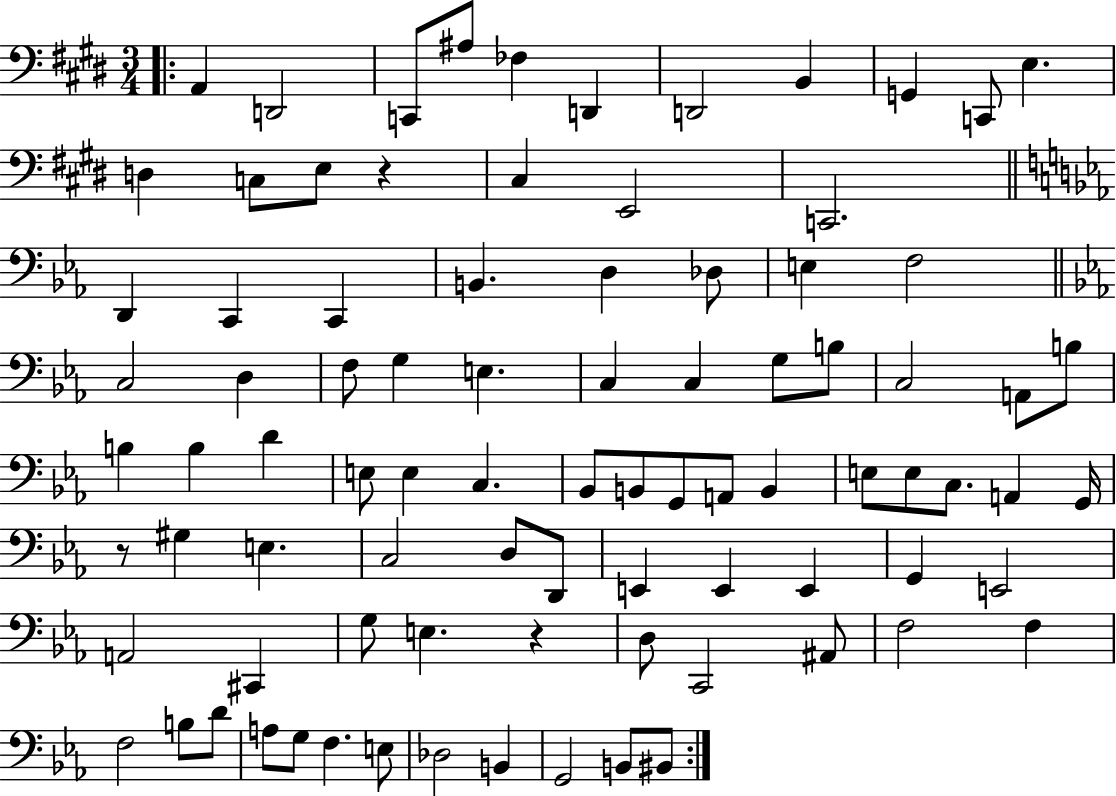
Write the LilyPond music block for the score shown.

{
  \clef bass
  \numericTimeSignature
  \time 3/4
  \key e \major
  \repeat volta 2 { \bar ".|:" a,4 d,2 | c,8 ais8 fes4 d,4 | d,2 b,4 | g,4 c,8 e4. | \break d4 c8 e8 r4 | cis4 e,2 | c,2. | \bar "||" \break \key ees \major d,4 c,4 c,4 | b,4. d4 des8 | e4 f2 | \bar "||" \break \key ees \major c2 d4 | f8 g4 e4. | c4 c4 g8 b8 | c2 a,8 b8 | \break b4 b4 d'4 | e8 e4 c4. | bes,8 b,8 g,8 a,8 b,4 | e8 e8 c8. a,4 g,16 | \break r8 gis4 e4. | c2 d8 d,8 | e,4 e,4 e,4 | g,4 e,2 | \break a,2 cis,4 | g8 e4. r4 | d8 c,2 ais,8 | f2 f4 | \break f2 b8 d'8 | a8 g8 f4. e8 | des2 b,4 | g,2 b,8 bis,8 | \break }
}